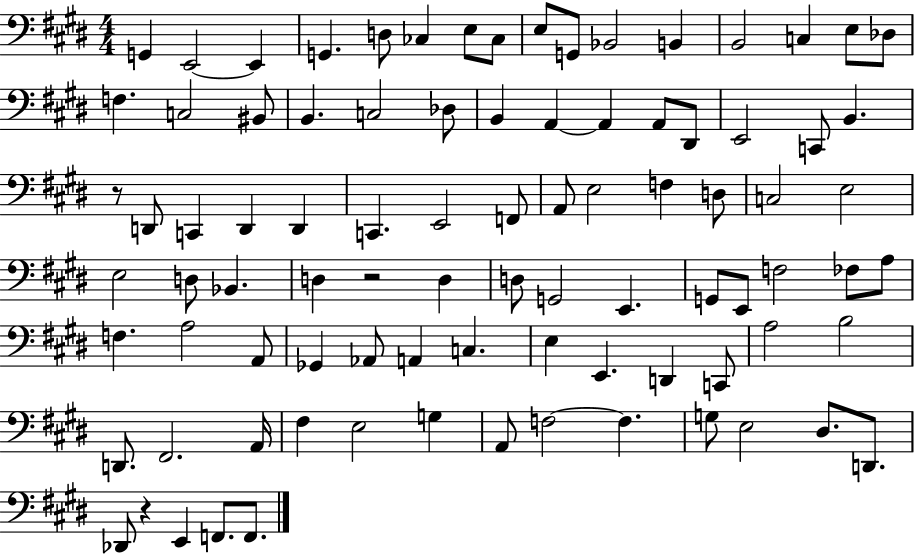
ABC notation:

X:1
T:
M:4/4
L:1/8
K:E clef=bass
=G,,2 E,,4- E,,2 | =G,,3 =D, _C,2 E, _C, | E, =G,, _B,,4 =B,,2 | B,,4 =C,2 E, _D, |
=F,3 =C,4 ^B,, | B,,3 =C,4 _D, | B,,2 A,,2- A,,2 A,, D,, | E,,4 =C,, B,,3 |
z =D,, =C,,2 =D,,2 =D,,2 | =C,,3 E,,4 =F,, | A,, E,4 =F,2 =D, | =C,4 E,4 |
E,4 =D, _B,,3 | =D,2 z4 =D,2 | =D, =G,,4 E,,3 | =G,, E,, =F,4 _F, A, |
=F,3 A,4 A,, | _G,,2 _A,, =A,,2 =C,3 | E,2 E,,3 =D,,2 =C,, | A,4 B,4 |
=D,,3/2 F,,6 A,,/2 | F,2 E,4 =G,2 | A,, =F,4- =F,3 | =G, E,4 D,3/2 =D,,3/2 |
_D,, z2 E,,2 =F,,3/2 =F,,3/2 |]